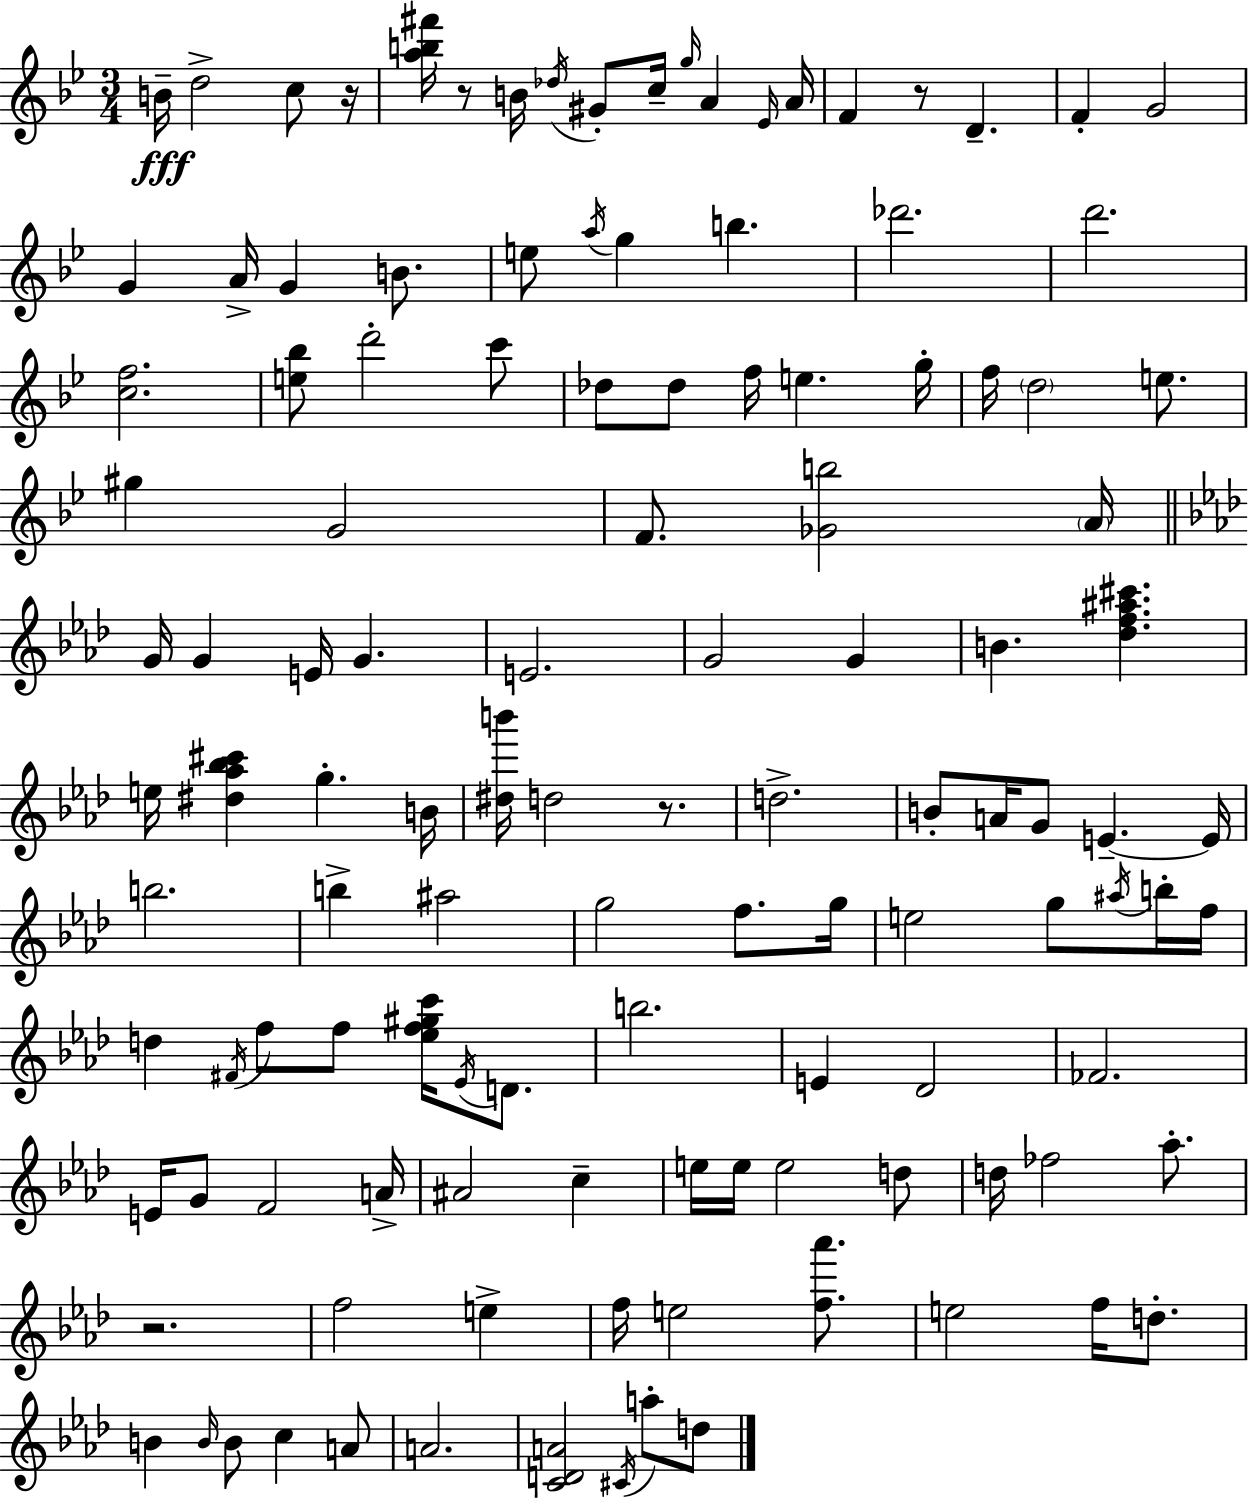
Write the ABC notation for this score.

X:1
T:
M:3/4
L:1/8
K:Gm
!fff!!tenuto!=B/2 !accent!d4 c z/2 | [a=b^f']/2 z =B/2 {/_d/2} .^G !tenuto!c/2 {=g/2} A2 {E/2} A/2 | F2 z !tenuto!D3 | .F2 G4 |
G2 !accent!A/2 G2 =B3/2 | =e {/a/2} g2 =b3 | _d'6 | d'6 |
[cf]6 | [=eb] .d'4 c' | _d _d f/2 =e3 .g/2 | f/2 d4 =e3/2 |
^g2 =G4 | F3/2 [_G=b]4 A/2 ||
K:Fm
G/2 G2 =E/2 G3 | =E6 | G4 G2 | =B3 [df^a^c']3 |
=e/2 [^dab^c']2 .g3 =B/2 | [^d=b']/2 =d4 z3/2 | !accent!=d6 | .=B =A/2 G !tenuto!=E3- =E/2 |
=b6 | !accent!=b2 ^a4 | g4 f3/2 g/2 | =e4 g {/^a/2} .=b/2 f/2 |
=d2 {/^F/2} =f =f [e=f^gc']/2 {/E/2} =D3/2 | =b6 | =E2 D4 | _F6 |
=E/2 G F4 !accent!=A/2 | ^A4 !tenuto!c2 | =e/2 =e/2 =e4 =d | =d/2 _f4 .a3/2 |
z6 | f4 !accent!=e2 | f/2 =e4 [fa']3/2 | =e4 f/2 .=d3/2 |
=B2 {=B/2} =B c2 =A | =A6 | [C=D=A]4 {/^C/2} .=a =d |]